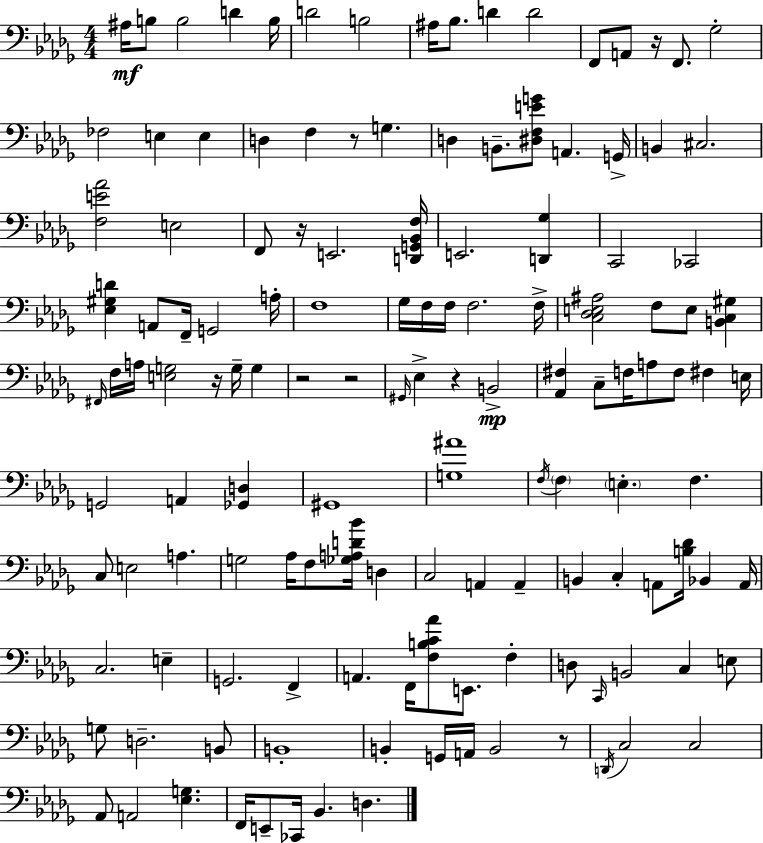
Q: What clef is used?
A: bass